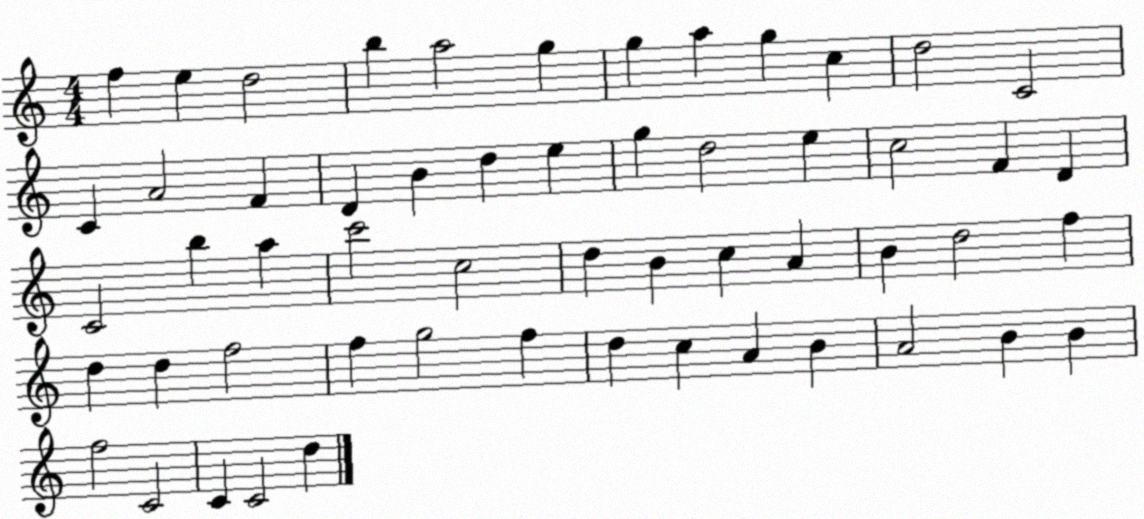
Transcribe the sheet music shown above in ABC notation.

X:1
T:
M:4/4
L:1/8
K:C
f2 e2 d4 | b2 a4 g2 | g2 a2 g2 c2 | d4 C4 |
C2 A4 F2 | D2 B2 d2 e2 | g2 d4 e2 | c4 F2 D2 |
C4 b2 a2 | c'4 c4 | d2 B2 c2 A2 | B2 d4 f2 |
d2 d2 f4 | f2 g4 f2 | d2 c2 A2 B2 | A4 B2 B2 |
f4 C4 | C2 C4 d2 |]